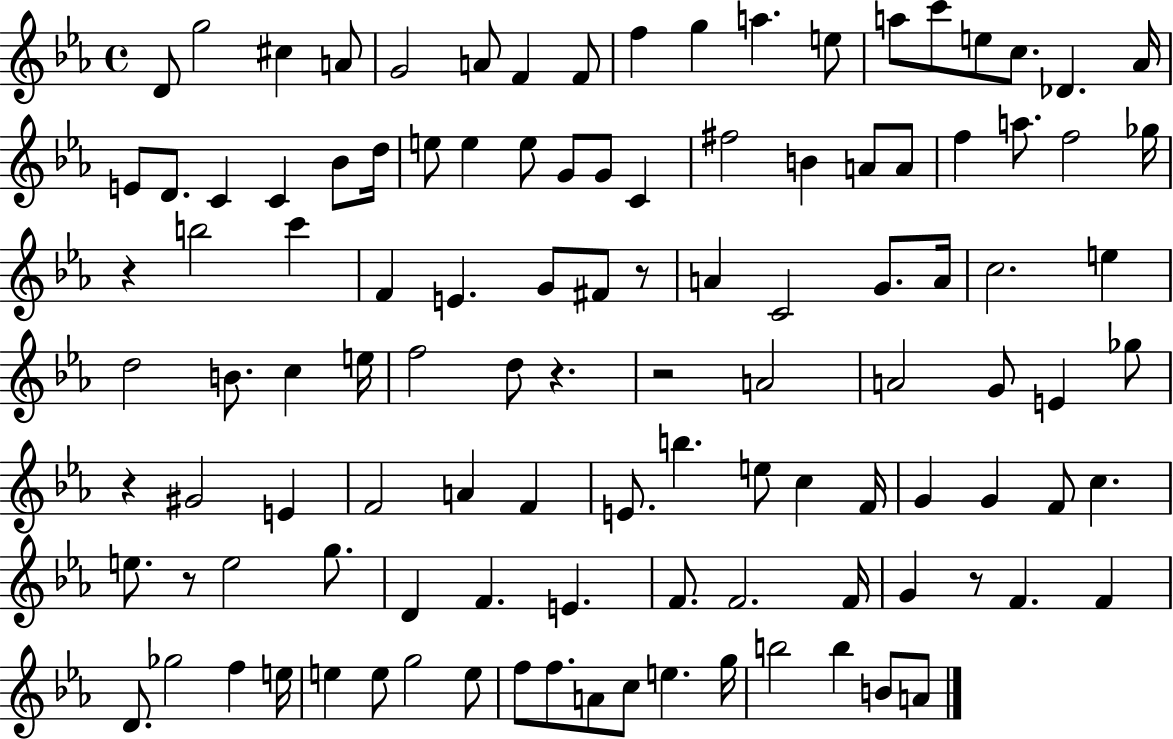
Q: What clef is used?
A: treble